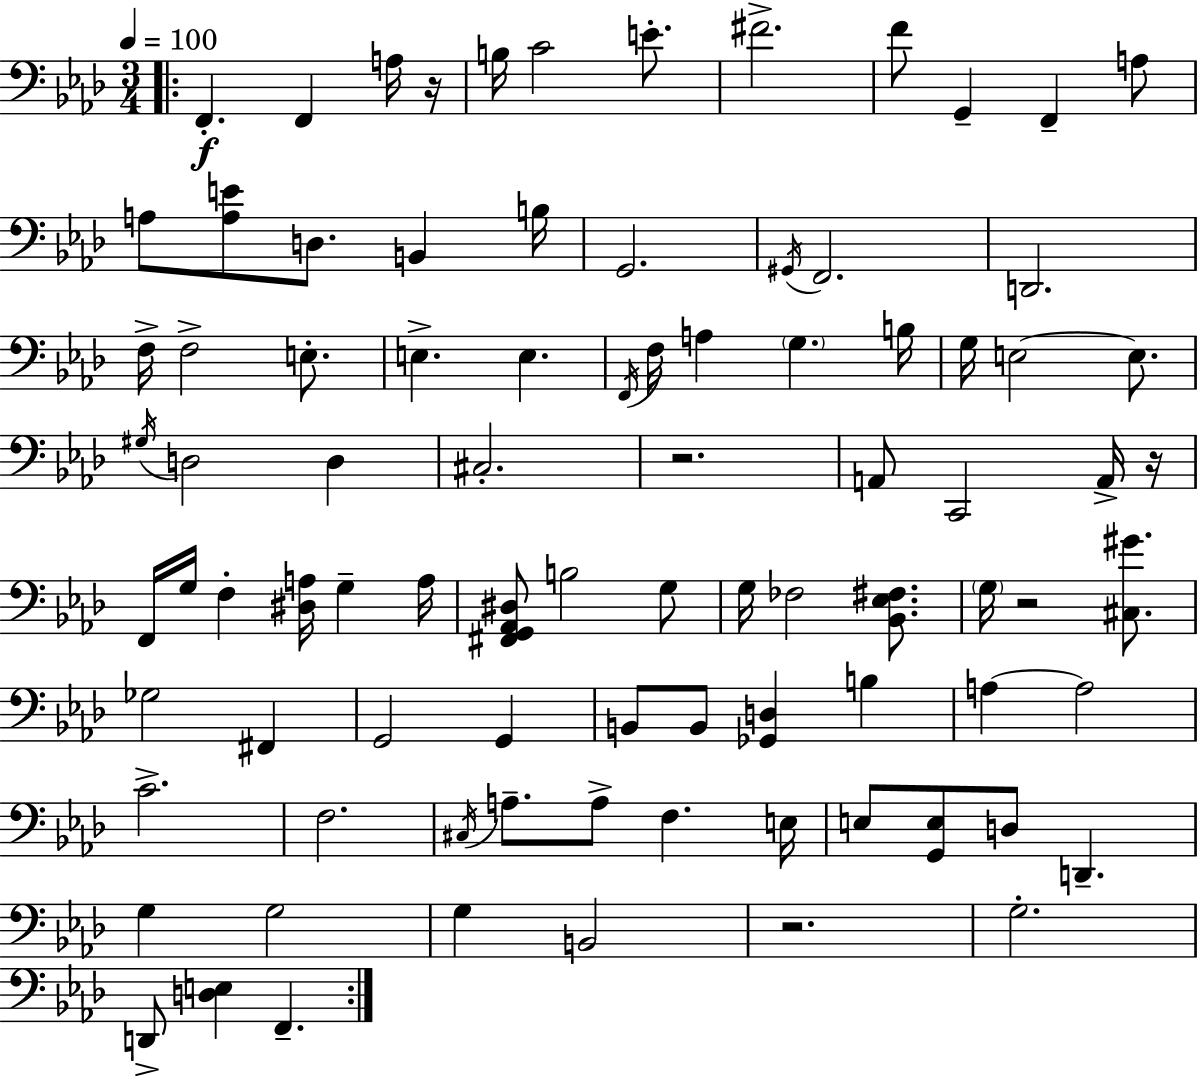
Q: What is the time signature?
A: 3/4